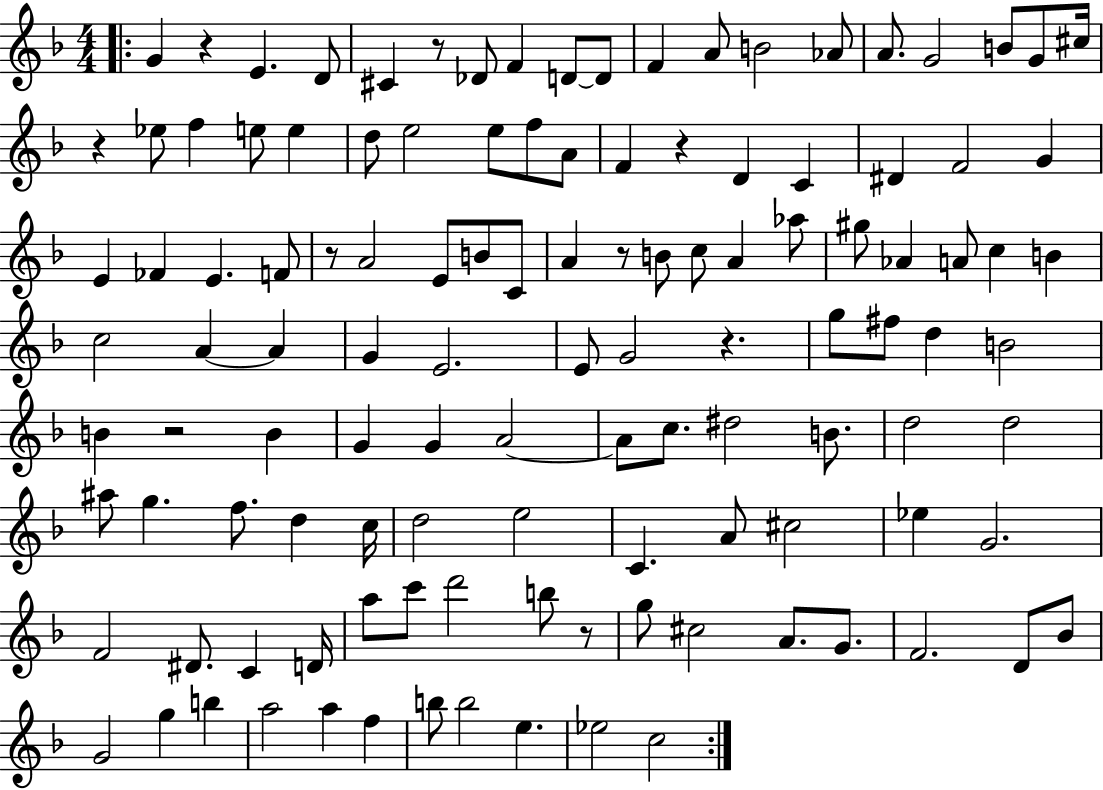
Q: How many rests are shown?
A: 9